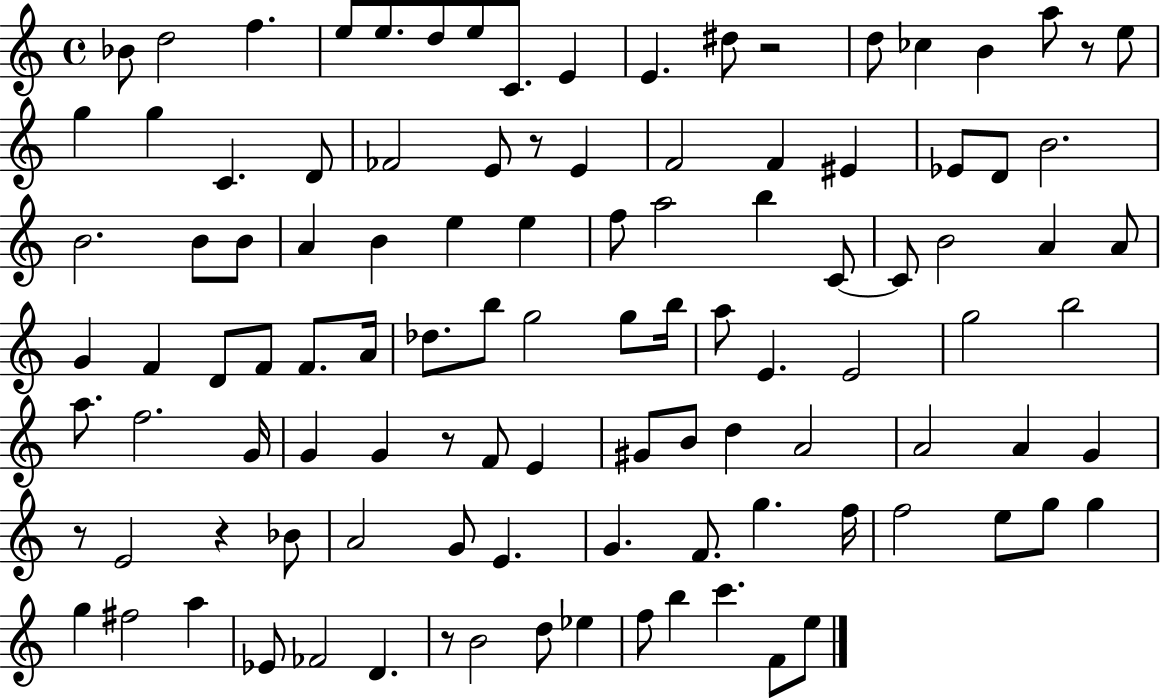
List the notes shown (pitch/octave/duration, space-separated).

Bb4/e D5/h F5/q. E5/e E5/e. D5/e E5/e C4/e. E4/q E4/q. D#5/e R/h D5/e Cb5/q B4/q A5/e R/e E5/e G5/q G5/q C4/q. D4/e Fb4/h E4/e R/e E4/q F4/h F4/q E#4/q Eb4/e D4/e B4/h. B4/h. B4/e B4/e A4/q B4/q E5/q E5/q F5/e A5/h B5/q C4/e C4/e B4/h A4/q A4/e G4/q F4/q D4/e F4/e F4/e. A4/s Db5/e. B5/e G5/h G5/e B5/s A5/e E4/q. E4/h G5/h B5/h A5/e. F5/h. G4/s G4/q G4/q R/e F4/e E4/q G#4/e B4/e D5/q A4/h A4/h A4/q G4/q R/e E4/h R/q Bb4/e A4/h G4/e E4/q. G4/q. F4/e. G5/q. F5/s F5/h E5/e G5/e G5/q G5/q F#5/h A5/q Eb4/e Fb4/h D4/q. R/e B4/h D5/e Eb5/q F5/e B5/q C6/q. F4/e E5/e